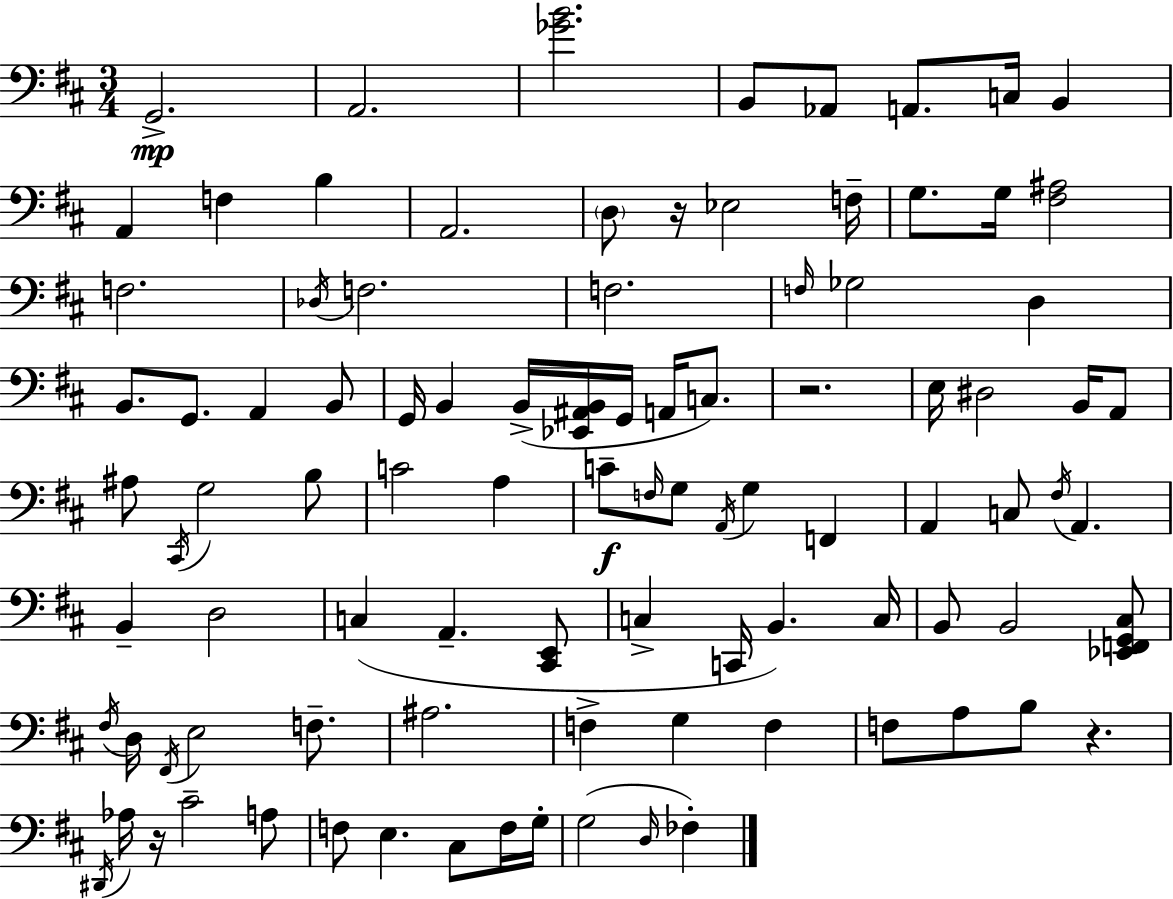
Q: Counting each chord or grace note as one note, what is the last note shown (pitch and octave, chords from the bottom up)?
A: Fb3